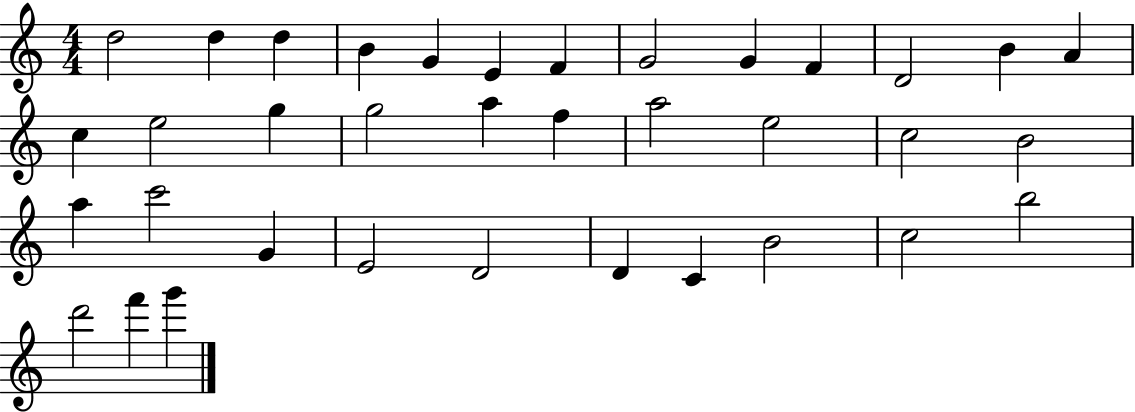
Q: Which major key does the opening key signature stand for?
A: C major